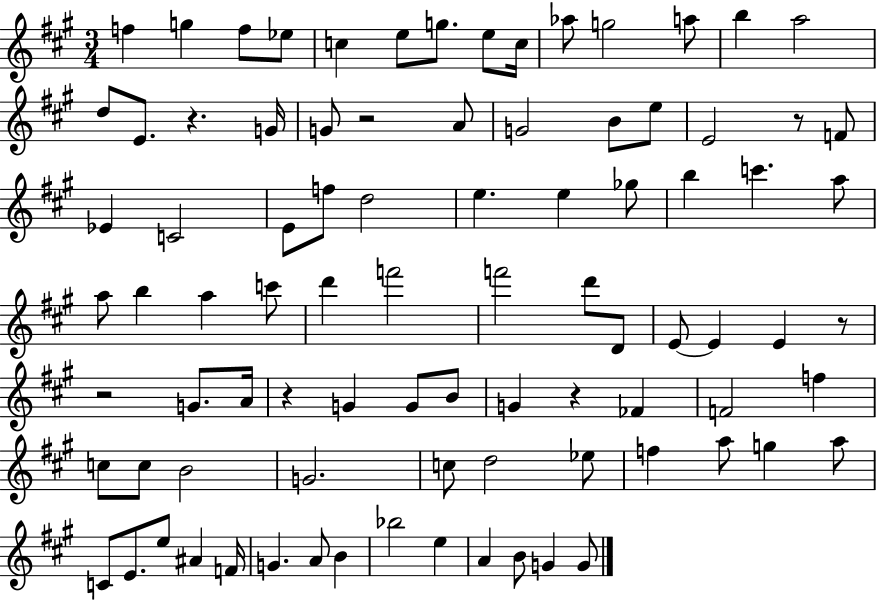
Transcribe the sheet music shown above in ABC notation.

X:1
T:
M:3/4
L:1/8
K:A
=f2 =g2 =f _e | =c2 e =g3/2 e =c/2 | _a =g4 =a | b2 a4 |
d E3/2 z3 =G/2 | =G z4 A | =G4 B e | E4 z =F |
_E2 =C4 | E =f d4 | e3 e2 _g | b2 =c'3 a |
a b2 a2 =c' | d'2 =f'4 | =f'4 d' D | E- E2 E2 z |
z4 =G3/2 A/2 | z2 =G2 =G B | =G2 z2 _F2 | =F4 =f2 |
=c =c B4 | =G6 | =c d4 _e | =f2 a =g2 a |
=C E3/2 e ^A2 =F/2 | =G3 A B2 | _b4 e2 | A2 B =G2 =G |]